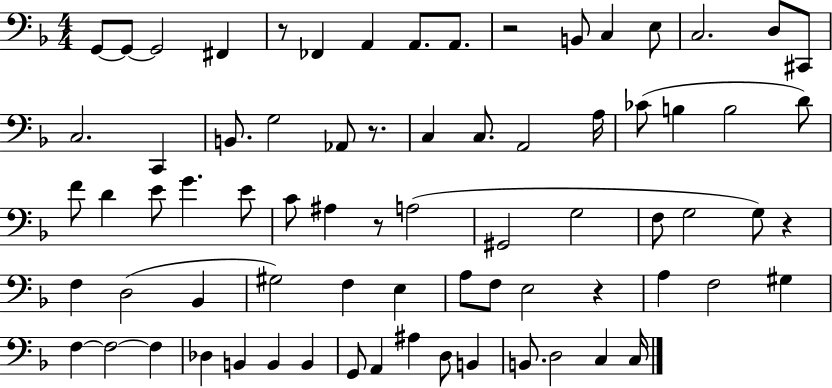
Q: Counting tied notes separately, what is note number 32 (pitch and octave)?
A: E4